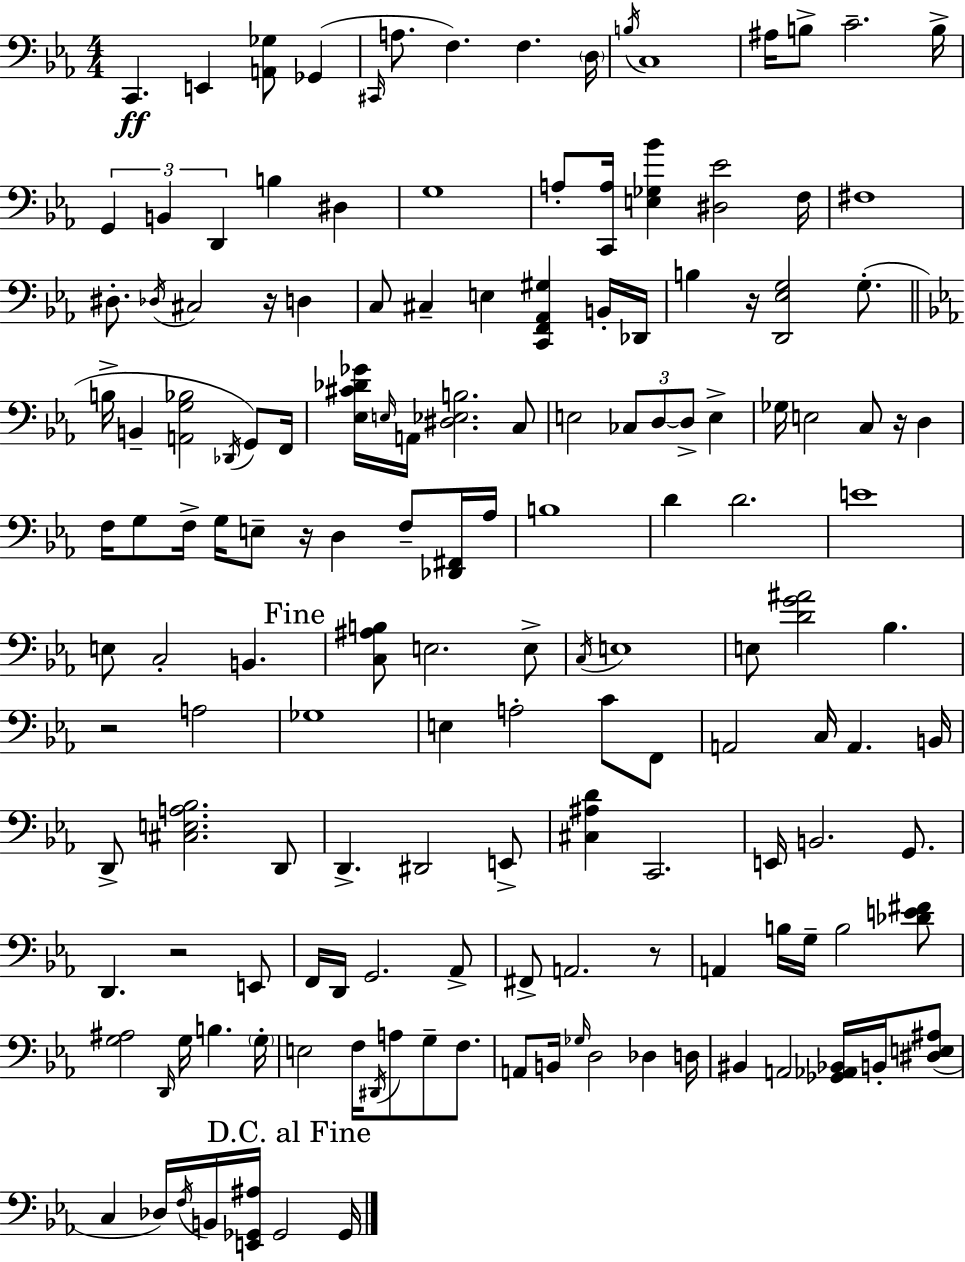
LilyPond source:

{
  \clef bass
  \numericTimeSignature
  \time 4/4
  \key ees \major
  c,4.\ff e,4 <a, ges>8 ges,4( | \grace { cis,16 } a8. f4.) f4. \parenthesize d16 | \acciaccatura { b16 } c1 | ais16 b8-> c'2.-- b16-> | \break \tuplet 3/2 { g,4 b,4 d,4 } b4 dis4 | g1 | a8-. <c, a>16 <e ges bes'>4 <dis ees'>2 f16 | fis1 | \break dis8.-. \acciaccatura { des16 } cis2 r16 d4 | c8 cis4-- e4 <c, f, aes, gis>4 b,16-. des,16 | b4 r16 <d, ees g>2 g8.-.( | \bar "||" \break \key c \minor b16-> b,4-- <a, g bes>2 \acciaccatura { des,16 }) g,8 f,16 | <ees cis' des' ges'>16 \grace { e16 } a,16 <dis ees b>2. c8 | e2 \tuplet 3/2 { ces8 d8~ d8-> } e4-> | ges16 e2 c8 r16 d4 | \break f16 g8 f16-> g16 e8-- r16 d4 f8-- <des, fis,>16 aes16 | b1 | d'4 d'2. | e'1 | \break e8 c2-. b,4. | \once \override Score.RehearsalMark.break-visibility = #begin-of-line-invisible \once \override Score.RehearsalMark.self-alignment-X = #RIGHT \mark "Fine" <c ais b>8 e2. e8-> | \acciaccatura { c16 } e1 | e8 <d' g' ais'>2 bes4. | \break r2 a2 | ges1 | e4 a2-. c'8 f,8 | a,2 c16 a,4. b,16 | \break d,8-> <cis e a bes>2. d,8 | d,4.-> dis,2 e,8-> | <cis ais d'>4 c,2. | e,16 b,2. g,8. | \break d,4. r2 e,8 | f,16 d,16 g,2. aes,8-> | fis,8-> a,2. r8 | a,4 b16 g16-- b2 <des' e' fis'>8 | \break <g ais>2 \grace { d,16 } g16 b4. \parenthesize g16-. | e2 f16 \acciaccatura { dis,16 } a8 g8-- f8. | a,8 b,16 \grace { ges16 } d2 des4 d16 | bis,4 a,2 <ges, aes, bes,>16 b,16-. <dis e ais>8( | \break c4 des16) \acciaccatura { f16 } b,16 <e, ges, ais>16 ges,2 ges,16 | \once \override Score.RehearsalMark.break-visibility = #begin-of-line-invisible \once \override Score.RehearsalMark.self-alignment-X = #RIGHT \mark "D.C. al Fine" \bar "|."
}